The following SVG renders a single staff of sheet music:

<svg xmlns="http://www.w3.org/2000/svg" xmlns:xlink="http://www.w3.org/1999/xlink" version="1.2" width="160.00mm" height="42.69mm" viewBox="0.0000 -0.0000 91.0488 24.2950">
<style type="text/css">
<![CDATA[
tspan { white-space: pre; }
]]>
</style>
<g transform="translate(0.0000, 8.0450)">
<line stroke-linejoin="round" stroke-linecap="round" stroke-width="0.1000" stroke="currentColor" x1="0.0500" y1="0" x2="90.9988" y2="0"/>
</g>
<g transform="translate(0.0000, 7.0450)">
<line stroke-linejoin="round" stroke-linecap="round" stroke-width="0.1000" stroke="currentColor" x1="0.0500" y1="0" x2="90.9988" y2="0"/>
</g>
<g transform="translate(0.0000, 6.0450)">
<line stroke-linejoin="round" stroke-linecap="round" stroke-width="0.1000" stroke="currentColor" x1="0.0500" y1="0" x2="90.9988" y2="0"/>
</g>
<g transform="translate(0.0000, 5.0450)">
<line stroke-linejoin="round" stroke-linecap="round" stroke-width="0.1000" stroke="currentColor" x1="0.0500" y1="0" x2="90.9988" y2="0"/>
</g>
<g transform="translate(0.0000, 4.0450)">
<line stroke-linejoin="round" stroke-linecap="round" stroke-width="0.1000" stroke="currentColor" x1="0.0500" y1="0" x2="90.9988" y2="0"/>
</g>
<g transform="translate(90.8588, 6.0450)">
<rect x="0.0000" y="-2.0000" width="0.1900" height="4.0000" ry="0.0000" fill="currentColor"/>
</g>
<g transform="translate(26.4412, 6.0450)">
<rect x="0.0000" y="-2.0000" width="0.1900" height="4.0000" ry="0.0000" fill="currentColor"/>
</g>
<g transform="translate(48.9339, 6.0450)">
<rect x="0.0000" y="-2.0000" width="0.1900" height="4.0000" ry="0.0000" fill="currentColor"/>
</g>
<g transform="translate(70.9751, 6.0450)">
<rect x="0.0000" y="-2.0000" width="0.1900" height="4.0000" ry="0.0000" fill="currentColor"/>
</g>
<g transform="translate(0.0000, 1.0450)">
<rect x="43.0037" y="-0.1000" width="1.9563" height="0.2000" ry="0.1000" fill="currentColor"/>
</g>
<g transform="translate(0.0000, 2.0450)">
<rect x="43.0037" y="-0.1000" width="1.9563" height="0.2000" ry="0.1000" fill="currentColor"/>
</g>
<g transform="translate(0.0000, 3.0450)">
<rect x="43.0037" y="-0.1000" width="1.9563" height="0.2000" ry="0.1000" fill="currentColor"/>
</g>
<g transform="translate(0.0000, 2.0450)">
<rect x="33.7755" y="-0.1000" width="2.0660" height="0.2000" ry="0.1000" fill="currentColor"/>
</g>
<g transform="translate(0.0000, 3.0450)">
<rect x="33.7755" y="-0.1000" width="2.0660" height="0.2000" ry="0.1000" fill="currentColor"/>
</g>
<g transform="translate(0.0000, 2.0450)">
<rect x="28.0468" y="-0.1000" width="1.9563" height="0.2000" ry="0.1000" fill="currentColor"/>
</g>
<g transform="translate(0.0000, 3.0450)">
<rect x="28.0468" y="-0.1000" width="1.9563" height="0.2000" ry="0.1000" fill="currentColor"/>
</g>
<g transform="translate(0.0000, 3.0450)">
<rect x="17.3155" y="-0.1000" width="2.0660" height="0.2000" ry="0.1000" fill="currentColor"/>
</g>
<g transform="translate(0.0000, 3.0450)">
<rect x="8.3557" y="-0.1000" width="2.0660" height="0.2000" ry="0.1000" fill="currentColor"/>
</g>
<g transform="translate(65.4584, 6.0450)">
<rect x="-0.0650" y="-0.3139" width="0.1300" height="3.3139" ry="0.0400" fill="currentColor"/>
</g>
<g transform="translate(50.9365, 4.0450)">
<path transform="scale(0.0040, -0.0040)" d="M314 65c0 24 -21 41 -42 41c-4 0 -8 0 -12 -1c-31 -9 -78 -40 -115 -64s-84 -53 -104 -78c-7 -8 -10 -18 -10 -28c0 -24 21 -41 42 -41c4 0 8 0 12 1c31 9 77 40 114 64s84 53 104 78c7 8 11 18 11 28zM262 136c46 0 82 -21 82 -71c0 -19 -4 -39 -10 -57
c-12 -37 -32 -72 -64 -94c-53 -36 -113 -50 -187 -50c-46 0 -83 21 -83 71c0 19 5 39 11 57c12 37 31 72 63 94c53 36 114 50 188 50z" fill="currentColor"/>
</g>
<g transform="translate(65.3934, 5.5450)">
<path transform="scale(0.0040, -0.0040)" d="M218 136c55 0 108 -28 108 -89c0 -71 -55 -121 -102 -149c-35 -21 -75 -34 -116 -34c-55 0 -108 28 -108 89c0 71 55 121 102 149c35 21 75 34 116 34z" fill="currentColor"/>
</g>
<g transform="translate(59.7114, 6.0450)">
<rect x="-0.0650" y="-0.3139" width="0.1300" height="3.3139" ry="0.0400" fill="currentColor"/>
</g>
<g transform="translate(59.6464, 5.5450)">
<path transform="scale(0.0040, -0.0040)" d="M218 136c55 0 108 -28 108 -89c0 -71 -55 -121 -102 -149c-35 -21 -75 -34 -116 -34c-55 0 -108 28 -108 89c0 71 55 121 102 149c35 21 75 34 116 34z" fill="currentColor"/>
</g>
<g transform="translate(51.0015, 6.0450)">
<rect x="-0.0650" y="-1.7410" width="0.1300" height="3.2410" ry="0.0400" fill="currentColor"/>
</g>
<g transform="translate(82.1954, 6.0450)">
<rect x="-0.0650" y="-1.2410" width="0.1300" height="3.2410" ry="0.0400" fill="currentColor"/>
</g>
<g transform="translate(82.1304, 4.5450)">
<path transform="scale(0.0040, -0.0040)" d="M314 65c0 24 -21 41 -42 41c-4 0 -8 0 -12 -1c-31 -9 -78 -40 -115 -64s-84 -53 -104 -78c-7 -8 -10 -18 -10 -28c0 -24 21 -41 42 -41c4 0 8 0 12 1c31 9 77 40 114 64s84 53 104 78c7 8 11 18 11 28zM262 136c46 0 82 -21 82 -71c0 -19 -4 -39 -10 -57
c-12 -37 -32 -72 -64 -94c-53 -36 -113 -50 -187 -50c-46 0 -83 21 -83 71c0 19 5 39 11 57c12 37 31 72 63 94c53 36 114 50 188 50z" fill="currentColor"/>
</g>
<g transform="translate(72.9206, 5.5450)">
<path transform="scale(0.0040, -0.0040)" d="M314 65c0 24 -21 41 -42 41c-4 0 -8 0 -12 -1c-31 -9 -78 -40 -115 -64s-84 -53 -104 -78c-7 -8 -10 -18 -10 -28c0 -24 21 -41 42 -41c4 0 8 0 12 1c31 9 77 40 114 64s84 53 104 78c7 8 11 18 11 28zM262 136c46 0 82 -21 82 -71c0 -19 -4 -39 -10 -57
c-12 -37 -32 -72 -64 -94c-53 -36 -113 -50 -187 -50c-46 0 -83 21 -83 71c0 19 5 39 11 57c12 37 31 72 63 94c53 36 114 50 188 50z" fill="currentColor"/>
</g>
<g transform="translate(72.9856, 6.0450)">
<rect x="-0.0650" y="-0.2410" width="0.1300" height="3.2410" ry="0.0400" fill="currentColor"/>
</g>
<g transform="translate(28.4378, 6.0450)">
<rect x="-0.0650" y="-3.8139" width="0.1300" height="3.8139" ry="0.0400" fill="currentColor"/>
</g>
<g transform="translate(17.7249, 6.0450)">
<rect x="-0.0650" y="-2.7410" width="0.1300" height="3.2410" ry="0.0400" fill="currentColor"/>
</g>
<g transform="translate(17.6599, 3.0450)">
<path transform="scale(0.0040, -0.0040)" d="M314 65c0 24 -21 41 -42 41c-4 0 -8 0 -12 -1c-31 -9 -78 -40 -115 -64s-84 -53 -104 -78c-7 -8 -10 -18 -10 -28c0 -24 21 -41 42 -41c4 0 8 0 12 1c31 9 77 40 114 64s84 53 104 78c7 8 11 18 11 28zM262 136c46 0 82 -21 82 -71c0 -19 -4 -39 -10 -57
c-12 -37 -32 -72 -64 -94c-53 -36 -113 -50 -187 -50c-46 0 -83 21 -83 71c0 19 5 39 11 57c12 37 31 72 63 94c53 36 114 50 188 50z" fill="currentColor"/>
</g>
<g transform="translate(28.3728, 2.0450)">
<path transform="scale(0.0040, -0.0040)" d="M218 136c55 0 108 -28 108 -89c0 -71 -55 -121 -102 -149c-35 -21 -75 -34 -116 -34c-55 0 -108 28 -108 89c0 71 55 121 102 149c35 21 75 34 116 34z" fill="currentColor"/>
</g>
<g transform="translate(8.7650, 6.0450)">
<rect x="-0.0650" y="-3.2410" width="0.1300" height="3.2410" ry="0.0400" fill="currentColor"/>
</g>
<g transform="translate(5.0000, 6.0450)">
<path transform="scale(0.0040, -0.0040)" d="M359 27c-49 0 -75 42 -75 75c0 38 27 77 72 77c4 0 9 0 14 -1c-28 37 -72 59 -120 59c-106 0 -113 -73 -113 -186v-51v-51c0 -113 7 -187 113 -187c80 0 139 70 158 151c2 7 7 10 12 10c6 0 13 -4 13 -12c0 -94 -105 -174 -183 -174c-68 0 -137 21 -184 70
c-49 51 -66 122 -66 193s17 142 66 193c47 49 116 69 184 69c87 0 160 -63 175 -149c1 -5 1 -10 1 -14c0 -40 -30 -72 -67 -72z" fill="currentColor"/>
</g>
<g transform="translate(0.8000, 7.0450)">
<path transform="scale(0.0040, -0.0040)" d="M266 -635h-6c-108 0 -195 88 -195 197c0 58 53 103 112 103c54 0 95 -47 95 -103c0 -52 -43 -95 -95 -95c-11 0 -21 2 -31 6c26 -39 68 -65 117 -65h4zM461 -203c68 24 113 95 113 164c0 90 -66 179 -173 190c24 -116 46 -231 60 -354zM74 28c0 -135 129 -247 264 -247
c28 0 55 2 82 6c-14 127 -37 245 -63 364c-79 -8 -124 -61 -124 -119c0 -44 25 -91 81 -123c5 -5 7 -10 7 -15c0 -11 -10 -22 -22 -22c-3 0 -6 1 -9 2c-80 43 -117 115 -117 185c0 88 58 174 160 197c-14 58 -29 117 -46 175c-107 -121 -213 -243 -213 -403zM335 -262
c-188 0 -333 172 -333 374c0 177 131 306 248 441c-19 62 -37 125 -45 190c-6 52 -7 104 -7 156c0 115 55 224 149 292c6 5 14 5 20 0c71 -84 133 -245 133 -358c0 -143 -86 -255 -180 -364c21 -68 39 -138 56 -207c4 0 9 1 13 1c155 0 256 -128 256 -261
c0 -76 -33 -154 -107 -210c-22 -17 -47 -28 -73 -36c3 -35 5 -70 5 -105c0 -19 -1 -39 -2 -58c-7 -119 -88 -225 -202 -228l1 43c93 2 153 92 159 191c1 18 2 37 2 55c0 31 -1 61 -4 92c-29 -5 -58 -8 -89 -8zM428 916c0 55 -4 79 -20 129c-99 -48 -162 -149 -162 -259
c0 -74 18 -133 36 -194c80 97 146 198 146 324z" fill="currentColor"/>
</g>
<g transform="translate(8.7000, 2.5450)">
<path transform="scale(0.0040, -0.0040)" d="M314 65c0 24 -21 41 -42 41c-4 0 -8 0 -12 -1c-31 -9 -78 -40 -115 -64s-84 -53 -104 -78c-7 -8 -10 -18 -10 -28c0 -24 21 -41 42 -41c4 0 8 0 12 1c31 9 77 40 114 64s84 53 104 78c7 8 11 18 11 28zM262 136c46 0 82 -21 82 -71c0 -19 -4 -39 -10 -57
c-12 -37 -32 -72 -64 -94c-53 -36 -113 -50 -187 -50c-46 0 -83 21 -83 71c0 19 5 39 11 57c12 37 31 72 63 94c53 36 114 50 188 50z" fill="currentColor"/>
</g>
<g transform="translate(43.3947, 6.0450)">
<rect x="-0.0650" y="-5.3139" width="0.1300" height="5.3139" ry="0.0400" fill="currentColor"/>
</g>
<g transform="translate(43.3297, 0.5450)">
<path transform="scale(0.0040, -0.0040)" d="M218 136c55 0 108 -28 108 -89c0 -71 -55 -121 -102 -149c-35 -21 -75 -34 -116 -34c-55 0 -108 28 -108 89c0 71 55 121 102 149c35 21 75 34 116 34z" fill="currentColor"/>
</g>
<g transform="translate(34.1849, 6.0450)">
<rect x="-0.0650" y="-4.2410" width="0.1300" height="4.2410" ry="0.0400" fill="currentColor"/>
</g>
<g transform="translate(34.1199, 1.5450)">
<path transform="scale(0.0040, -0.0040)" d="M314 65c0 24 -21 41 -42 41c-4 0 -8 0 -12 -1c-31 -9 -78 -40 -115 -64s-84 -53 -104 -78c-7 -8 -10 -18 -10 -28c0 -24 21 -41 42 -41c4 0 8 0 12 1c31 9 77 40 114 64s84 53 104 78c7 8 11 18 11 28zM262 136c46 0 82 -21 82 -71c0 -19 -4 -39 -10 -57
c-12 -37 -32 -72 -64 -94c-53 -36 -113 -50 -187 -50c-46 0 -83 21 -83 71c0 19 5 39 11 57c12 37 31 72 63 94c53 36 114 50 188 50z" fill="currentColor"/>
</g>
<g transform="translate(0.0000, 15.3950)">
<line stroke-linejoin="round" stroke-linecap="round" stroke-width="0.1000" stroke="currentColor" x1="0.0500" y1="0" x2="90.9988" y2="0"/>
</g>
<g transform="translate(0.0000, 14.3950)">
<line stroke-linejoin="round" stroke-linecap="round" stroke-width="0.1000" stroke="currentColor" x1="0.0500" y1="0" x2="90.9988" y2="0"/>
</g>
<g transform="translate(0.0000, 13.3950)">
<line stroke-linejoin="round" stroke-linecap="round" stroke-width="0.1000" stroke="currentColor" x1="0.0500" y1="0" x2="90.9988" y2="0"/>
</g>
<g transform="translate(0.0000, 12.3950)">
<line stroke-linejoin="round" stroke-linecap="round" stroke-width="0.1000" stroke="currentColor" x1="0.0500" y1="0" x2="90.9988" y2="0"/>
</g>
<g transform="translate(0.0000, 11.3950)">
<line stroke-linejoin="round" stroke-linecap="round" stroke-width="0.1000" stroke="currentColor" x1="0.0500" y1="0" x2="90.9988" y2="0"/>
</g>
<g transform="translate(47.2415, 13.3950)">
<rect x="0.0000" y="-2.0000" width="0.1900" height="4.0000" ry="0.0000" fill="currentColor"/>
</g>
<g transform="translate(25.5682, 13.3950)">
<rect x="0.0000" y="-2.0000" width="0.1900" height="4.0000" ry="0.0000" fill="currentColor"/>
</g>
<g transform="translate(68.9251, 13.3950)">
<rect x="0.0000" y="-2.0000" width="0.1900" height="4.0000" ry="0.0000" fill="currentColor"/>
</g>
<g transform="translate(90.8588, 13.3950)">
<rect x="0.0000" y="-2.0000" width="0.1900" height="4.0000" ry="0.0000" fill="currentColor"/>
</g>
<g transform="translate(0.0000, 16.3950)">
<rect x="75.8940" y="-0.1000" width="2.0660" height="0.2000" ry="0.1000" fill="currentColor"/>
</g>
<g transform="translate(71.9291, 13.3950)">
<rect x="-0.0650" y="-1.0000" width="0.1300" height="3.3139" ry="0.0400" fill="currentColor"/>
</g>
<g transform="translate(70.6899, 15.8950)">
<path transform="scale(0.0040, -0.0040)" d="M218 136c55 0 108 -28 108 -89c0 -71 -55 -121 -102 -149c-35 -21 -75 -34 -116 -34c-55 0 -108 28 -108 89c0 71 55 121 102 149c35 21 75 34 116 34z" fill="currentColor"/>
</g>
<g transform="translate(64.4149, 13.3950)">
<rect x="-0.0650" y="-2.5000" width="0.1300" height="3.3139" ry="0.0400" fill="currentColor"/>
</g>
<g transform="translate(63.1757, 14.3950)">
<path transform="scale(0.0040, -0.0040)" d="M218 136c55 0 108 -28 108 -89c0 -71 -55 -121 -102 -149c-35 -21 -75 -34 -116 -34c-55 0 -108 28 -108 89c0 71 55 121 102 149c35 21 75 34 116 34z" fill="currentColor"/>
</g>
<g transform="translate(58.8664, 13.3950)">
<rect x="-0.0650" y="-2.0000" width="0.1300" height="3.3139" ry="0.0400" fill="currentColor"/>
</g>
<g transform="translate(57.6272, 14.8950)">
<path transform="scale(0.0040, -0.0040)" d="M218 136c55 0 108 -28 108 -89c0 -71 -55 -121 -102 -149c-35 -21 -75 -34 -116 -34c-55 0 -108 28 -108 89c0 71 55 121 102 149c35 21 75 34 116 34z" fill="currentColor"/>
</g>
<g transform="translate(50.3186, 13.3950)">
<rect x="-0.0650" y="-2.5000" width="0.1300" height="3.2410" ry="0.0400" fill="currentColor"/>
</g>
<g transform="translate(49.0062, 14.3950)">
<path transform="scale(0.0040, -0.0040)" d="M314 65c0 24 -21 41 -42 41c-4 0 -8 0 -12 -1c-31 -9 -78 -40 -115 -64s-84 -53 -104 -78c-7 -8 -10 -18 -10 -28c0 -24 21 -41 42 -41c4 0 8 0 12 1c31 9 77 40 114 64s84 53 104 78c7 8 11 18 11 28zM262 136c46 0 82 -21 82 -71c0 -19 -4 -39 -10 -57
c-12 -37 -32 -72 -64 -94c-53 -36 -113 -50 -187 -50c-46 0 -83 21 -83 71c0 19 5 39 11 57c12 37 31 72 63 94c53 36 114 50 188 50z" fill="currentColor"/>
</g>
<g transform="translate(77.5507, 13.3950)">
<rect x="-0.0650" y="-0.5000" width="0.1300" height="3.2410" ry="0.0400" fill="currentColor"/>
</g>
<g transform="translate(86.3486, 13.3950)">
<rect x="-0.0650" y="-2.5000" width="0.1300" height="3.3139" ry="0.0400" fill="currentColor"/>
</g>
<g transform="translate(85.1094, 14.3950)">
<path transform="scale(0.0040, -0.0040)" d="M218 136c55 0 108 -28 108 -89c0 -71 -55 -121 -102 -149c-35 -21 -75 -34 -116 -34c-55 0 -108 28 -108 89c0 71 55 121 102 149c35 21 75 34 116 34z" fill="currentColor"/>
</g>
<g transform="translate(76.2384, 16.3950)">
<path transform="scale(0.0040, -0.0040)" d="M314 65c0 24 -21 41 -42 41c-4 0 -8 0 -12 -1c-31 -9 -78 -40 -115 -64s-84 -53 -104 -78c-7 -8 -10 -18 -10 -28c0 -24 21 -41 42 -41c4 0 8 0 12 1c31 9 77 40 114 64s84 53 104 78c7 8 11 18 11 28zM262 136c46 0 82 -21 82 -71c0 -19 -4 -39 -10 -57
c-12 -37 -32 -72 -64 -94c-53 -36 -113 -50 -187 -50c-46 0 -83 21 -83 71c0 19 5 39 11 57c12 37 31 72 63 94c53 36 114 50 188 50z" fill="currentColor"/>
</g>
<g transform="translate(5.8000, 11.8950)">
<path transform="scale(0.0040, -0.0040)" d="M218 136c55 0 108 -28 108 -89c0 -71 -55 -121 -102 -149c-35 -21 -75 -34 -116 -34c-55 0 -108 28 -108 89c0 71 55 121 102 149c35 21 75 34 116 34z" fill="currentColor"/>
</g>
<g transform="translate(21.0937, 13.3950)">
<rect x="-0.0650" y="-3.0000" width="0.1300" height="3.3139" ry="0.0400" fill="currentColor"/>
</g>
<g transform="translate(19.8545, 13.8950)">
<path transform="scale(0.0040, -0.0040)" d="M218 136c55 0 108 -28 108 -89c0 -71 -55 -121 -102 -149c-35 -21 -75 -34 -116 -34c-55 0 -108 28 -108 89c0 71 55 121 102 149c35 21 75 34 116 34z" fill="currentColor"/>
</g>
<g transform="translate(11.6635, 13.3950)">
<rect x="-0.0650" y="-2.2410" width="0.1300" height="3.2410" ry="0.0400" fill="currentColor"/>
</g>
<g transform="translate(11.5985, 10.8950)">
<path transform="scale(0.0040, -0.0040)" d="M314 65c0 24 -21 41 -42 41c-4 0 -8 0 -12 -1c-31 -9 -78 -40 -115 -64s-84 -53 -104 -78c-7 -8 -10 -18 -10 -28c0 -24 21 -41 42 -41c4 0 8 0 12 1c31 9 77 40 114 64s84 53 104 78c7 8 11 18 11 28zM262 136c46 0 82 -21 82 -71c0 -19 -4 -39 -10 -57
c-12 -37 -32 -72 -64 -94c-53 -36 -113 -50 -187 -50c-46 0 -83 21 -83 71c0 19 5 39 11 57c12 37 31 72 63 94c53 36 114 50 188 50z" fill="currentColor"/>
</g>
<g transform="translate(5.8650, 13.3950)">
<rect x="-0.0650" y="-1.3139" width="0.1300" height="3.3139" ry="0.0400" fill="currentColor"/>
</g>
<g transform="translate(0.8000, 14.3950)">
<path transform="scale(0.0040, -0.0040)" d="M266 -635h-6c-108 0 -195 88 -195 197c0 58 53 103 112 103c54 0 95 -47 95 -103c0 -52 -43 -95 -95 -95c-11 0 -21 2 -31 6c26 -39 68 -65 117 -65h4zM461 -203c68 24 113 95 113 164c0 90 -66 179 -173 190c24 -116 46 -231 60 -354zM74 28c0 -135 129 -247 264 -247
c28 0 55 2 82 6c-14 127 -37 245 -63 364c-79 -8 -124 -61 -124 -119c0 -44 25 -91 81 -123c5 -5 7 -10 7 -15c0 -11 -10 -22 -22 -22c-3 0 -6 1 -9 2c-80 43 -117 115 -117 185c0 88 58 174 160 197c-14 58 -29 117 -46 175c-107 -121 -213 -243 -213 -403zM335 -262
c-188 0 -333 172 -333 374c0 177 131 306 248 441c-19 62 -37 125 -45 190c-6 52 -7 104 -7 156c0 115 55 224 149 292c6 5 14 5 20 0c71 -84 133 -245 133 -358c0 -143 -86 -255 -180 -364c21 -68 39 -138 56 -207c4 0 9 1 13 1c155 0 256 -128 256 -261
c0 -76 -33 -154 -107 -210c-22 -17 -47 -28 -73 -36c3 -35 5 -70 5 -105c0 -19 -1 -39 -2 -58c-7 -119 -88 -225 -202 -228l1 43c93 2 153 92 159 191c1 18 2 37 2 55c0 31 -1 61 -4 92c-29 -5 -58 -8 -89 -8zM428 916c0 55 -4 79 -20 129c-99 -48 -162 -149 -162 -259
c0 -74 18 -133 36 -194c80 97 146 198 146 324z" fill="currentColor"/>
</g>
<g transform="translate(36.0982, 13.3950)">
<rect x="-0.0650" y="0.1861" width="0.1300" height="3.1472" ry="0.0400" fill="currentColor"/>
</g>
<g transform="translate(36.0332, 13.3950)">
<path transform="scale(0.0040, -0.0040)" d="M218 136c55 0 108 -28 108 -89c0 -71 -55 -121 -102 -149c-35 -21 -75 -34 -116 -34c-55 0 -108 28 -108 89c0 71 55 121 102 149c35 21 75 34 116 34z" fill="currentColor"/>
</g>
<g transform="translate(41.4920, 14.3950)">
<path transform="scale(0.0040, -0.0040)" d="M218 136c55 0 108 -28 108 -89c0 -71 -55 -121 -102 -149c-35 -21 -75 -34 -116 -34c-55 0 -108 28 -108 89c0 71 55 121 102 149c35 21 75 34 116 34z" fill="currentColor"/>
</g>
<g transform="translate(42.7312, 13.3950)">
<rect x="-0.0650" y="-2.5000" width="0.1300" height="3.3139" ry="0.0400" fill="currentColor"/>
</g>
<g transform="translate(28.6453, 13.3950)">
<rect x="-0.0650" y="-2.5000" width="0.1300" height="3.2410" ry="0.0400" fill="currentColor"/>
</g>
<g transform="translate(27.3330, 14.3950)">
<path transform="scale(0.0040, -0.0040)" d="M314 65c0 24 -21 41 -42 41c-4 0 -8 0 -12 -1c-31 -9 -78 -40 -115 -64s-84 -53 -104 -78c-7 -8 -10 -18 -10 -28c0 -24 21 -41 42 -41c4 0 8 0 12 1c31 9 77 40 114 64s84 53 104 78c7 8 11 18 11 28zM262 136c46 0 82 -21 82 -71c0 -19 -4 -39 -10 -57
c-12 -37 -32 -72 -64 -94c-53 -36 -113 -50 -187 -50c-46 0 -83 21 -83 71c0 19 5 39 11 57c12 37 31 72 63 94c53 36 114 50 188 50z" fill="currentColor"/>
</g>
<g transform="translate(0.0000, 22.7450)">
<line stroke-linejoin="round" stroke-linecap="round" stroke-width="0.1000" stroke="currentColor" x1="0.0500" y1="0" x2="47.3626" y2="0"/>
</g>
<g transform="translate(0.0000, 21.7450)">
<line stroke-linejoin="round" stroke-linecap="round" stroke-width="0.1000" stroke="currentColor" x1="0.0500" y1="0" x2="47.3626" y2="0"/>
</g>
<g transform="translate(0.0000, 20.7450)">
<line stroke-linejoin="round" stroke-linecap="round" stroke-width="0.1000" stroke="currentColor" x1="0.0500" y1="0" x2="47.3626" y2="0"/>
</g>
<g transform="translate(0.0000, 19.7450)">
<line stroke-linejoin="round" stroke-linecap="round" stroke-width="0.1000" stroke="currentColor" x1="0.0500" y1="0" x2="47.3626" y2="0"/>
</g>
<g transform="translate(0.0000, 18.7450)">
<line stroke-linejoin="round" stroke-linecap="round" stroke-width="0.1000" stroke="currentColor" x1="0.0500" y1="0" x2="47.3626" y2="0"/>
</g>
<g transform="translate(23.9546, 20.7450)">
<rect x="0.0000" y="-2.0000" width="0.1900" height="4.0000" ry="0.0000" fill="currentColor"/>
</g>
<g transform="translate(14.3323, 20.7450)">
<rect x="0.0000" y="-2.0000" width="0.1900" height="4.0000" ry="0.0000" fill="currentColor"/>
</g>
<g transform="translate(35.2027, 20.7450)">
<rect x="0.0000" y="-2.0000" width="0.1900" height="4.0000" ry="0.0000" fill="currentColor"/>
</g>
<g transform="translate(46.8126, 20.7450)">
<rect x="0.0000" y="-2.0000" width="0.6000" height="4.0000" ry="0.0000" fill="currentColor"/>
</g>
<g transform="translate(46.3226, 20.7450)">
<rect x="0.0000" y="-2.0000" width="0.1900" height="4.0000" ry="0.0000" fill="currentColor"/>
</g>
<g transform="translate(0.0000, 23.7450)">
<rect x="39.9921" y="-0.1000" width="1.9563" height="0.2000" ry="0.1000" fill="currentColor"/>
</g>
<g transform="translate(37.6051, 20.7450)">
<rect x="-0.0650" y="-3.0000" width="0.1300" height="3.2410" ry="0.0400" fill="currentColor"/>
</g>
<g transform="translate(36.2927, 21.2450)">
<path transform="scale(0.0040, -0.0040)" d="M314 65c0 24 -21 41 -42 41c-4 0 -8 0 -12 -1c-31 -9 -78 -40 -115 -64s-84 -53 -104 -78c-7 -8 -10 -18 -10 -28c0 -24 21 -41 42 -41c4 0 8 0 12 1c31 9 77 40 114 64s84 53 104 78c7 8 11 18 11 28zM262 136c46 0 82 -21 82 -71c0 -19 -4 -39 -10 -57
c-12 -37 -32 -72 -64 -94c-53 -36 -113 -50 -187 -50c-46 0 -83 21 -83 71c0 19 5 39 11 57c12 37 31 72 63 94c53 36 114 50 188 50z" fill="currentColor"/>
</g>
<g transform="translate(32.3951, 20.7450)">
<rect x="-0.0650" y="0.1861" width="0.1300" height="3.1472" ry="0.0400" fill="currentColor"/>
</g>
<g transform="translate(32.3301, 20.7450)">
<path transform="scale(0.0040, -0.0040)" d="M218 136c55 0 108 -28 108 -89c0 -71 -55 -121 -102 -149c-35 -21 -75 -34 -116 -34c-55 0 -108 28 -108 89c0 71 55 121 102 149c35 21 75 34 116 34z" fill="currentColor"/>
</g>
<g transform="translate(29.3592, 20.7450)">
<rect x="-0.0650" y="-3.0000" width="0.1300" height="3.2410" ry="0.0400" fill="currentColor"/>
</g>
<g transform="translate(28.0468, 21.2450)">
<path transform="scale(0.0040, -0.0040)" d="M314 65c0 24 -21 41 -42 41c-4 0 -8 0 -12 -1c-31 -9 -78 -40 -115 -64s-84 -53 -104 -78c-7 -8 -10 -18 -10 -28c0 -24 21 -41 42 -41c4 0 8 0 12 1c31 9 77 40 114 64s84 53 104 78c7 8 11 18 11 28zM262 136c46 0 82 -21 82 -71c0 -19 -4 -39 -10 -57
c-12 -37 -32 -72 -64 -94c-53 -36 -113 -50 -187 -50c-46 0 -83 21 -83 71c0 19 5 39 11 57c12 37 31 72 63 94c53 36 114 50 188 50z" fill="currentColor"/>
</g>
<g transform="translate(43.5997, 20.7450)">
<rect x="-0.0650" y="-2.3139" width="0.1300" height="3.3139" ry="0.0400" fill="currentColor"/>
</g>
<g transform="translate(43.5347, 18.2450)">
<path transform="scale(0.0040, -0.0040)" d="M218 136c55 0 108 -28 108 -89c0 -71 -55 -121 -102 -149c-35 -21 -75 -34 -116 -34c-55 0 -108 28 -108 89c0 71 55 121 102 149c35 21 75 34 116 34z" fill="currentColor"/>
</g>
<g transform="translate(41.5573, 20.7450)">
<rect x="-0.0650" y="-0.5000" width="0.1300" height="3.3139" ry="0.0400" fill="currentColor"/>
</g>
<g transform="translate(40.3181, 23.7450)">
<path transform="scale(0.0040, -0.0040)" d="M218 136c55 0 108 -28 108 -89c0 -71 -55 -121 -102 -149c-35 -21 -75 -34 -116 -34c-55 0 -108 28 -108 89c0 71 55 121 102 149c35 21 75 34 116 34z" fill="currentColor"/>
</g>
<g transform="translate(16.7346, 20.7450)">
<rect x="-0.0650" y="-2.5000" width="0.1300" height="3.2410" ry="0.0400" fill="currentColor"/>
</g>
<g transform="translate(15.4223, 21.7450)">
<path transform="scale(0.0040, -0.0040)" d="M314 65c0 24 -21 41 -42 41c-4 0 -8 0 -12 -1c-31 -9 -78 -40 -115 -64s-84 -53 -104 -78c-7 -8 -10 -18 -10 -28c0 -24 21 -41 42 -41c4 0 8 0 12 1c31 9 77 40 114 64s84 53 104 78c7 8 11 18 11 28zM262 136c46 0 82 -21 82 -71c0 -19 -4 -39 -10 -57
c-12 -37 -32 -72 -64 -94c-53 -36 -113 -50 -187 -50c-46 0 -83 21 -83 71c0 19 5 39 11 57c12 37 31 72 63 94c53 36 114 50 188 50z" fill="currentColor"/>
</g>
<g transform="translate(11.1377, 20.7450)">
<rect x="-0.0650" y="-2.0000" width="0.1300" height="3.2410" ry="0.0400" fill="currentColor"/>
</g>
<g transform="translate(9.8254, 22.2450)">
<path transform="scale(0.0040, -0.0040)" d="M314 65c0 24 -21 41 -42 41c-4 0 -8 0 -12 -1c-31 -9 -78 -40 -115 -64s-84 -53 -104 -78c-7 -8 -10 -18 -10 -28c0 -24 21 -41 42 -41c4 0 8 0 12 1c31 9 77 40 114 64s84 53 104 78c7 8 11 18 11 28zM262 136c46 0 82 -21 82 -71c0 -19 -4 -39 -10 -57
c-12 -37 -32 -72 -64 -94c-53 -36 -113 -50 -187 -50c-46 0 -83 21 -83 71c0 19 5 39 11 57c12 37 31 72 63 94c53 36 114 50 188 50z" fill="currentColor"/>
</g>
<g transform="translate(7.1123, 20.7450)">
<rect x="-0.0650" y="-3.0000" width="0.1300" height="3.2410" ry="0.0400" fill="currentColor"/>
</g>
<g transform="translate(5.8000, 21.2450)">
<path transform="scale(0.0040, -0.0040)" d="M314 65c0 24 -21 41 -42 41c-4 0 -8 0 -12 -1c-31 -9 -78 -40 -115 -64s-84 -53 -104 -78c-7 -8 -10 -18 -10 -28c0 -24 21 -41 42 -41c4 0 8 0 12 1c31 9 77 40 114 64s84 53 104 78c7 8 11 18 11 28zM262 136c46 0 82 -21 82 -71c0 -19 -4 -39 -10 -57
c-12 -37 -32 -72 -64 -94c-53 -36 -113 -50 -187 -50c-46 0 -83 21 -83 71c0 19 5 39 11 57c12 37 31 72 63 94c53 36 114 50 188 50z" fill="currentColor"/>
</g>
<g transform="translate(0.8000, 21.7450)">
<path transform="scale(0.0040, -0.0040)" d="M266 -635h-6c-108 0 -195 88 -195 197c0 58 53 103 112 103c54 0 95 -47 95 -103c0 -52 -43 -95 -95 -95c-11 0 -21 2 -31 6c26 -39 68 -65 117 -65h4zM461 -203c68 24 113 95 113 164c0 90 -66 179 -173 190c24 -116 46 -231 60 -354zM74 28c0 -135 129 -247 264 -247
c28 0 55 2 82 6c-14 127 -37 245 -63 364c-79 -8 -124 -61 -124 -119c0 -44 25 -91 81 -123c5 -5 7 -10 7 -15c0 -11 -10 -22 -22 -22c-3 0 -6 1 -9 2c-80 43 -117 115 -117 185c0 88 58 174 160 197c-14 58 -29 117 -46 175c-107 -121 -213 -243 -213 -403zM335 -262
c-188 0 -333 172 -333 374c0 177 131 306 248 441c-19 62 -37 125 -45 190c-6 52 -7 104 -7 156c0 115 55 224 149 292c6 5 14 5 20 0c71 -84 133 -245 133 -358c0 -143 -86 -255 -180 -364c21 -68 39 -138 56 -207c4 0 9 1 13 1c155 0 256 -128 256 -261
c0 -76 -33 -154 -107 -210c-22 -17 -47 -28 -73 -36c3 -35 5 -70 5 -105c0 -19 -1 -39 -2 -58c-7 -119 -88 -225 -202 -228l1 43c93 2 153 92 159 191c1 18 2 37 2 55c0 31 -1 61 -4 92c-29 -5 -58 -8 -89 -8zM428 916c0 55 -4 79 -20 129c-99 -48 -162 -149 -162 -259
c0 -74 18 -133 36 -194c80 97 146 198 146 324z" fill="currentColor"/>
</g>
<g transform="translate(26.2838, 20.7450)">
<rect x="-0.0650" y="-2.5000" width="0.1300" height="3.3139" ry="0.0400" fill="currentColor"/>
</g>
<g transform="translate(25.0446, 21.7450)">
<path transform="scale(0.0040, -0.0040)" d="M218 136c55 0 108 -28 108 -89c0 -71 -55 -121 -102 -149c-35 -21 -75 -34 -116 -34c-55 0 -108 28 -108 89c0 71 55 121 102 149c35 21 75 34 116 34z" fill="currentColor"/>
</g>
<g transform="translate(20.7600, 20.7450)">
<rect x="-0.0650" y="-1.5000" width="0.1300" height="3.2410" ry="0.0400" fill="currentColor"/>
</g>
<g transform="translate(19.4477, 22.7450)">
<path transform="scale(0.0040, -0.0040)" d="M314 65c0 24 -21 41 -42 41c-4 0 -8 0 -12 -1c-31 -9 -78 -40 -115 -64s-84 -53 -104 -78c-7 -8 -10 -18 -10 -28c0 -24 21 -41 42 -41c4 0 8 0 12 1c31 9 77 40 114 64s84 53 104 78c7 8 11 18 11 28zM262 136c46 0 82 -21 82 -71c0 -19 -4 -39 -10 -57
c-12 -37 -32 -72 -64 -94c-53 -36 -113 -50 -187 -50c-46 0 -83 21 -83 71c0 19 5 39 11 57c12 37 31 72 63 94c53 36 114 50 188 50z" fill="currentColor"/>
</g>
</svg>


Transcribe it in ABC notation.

X:1
T:
M:C
L:1/8
K:C
b4 a4 | c'2 d'4 f'2 | f4 c2 c2 | c4 e4 |
e2 g4 A2 | G4 B2 G2 | G4 F2 G2 | D2 C4 G2 |
A4 F4 | G4 E4 | G2 A4 B2 | A4 C2 g2 |]